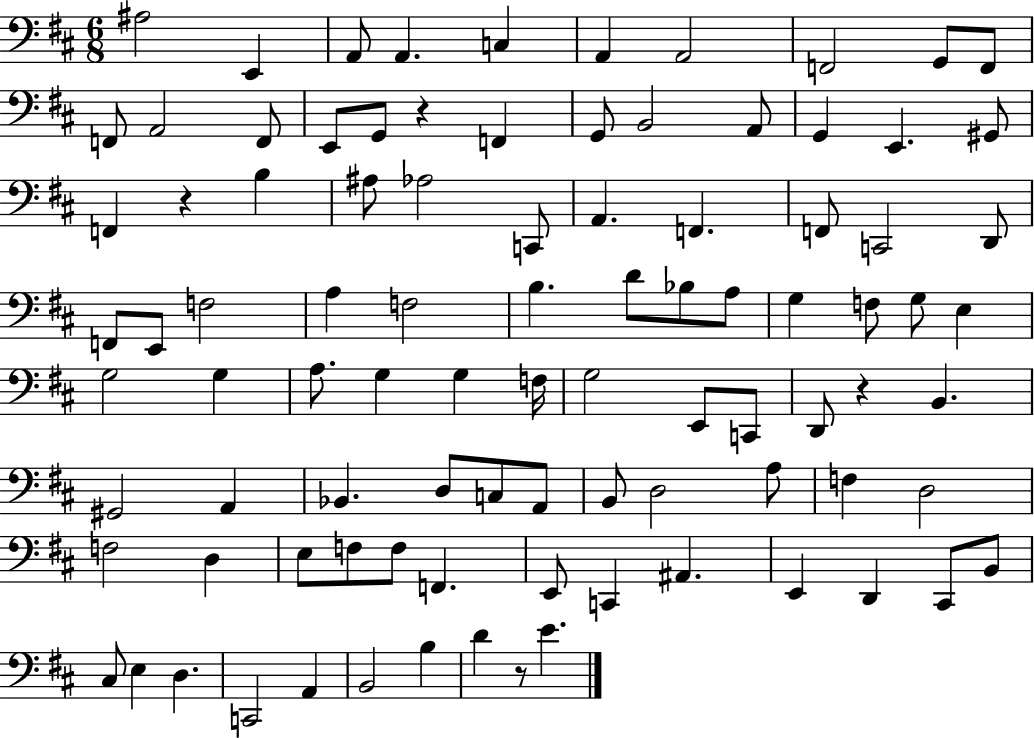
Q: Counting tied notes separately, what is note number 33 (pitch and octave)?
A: F2